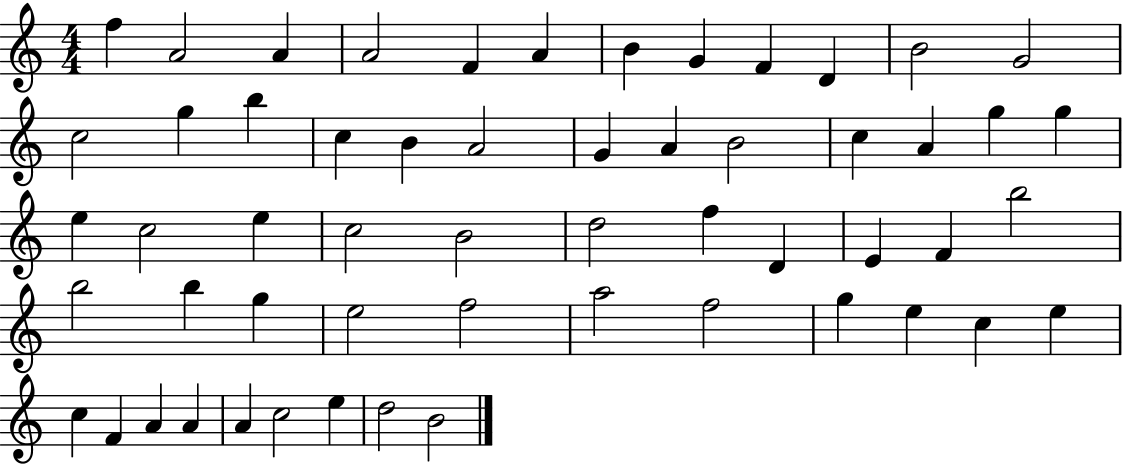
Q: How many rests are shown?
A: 0